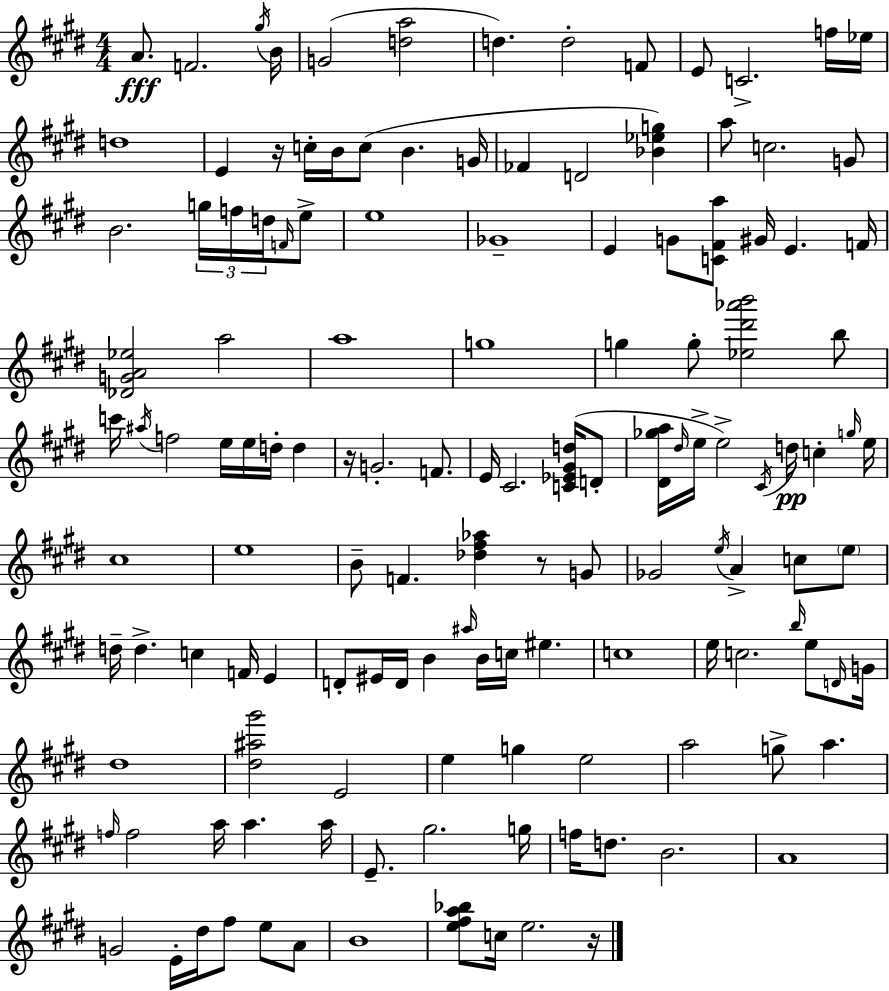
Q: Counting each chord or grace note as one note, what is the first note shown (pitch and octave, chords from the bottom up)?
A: A4